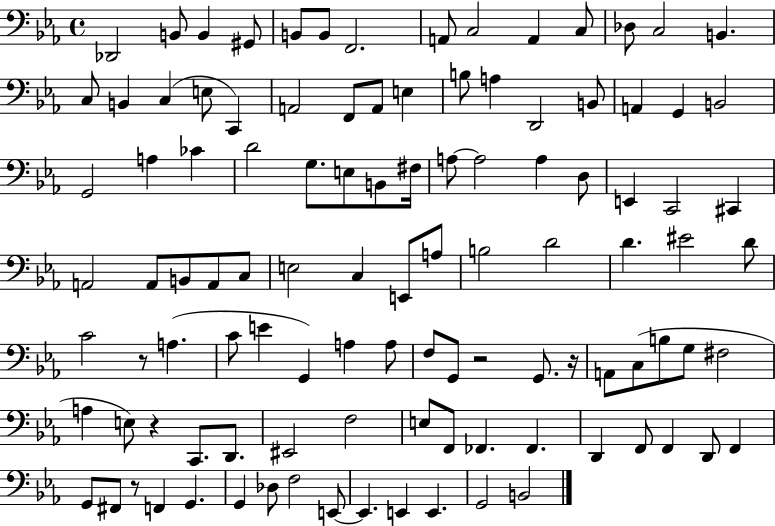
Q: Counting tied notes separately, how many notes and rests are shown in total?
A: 107